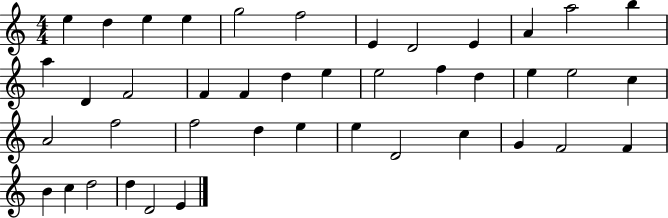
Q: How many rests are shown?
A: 0